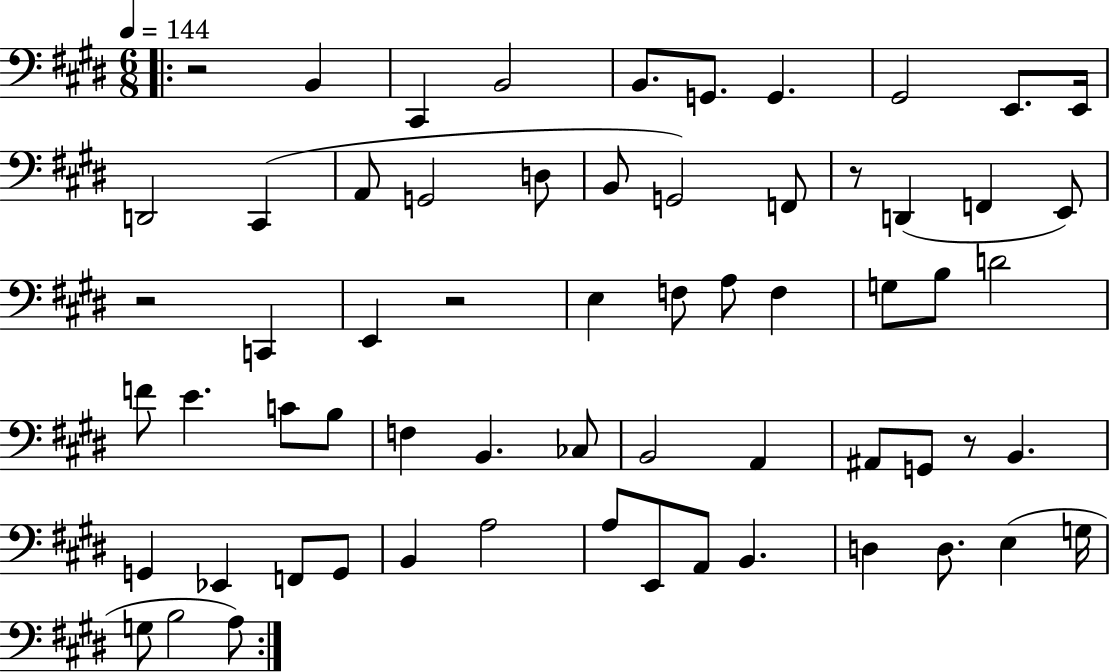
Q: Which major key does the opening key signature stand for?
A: E major